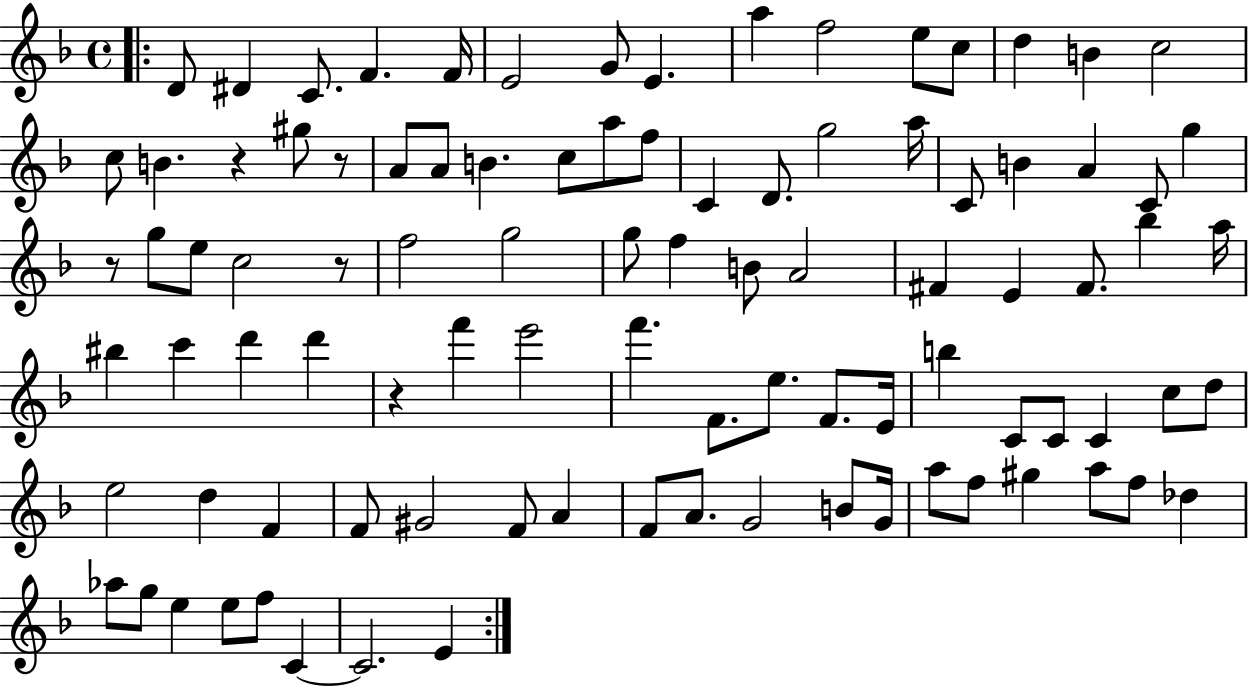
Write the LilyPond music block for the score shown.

{
  \clef treble
  \time 4/4
  \defaultTimeSignature
  \key f \major
  \repeat volta 2 { \bar ".|:" d'8 dis'4 c'8. f'4. f'16 | e'2 g'8 e'4. | a''4 f''2 e''8 c''8 | d''4 b'4 c''2 | \break c''8 b'4. r4 gis''8 r8 | a'8 a'8 b'4. c''8 a''8 f''8 | c'4 d'8. g''2 a''16 | c'8 b'4 a'4 c'8 g''4 | \break r8 g''8 e''8 c''2 r8 | f''2 g''2 | g''8 f''4 b'8 a'2 | fis'4 e'4 fis'8. bes''4 a''16 | \break bis''4 c'''4 d'''4 d'''4 | r4 f'''4 e'''2 | f'''4. f'8. e''8. f'8. e'16 | b''4 c'8 c'8 c'4 c''8 d''8 | \break e''2 d''4 f'4 | f'8 gis'2 f'8 a'4 | f'8 a'8. g'2 b'8 g'16 | a''8 f''8 gis''4 a''8 f''8 des''4 | \break aes''8 g''8 e''4 e''8 f''8 c'4~ | c'2. e'4 | }
}